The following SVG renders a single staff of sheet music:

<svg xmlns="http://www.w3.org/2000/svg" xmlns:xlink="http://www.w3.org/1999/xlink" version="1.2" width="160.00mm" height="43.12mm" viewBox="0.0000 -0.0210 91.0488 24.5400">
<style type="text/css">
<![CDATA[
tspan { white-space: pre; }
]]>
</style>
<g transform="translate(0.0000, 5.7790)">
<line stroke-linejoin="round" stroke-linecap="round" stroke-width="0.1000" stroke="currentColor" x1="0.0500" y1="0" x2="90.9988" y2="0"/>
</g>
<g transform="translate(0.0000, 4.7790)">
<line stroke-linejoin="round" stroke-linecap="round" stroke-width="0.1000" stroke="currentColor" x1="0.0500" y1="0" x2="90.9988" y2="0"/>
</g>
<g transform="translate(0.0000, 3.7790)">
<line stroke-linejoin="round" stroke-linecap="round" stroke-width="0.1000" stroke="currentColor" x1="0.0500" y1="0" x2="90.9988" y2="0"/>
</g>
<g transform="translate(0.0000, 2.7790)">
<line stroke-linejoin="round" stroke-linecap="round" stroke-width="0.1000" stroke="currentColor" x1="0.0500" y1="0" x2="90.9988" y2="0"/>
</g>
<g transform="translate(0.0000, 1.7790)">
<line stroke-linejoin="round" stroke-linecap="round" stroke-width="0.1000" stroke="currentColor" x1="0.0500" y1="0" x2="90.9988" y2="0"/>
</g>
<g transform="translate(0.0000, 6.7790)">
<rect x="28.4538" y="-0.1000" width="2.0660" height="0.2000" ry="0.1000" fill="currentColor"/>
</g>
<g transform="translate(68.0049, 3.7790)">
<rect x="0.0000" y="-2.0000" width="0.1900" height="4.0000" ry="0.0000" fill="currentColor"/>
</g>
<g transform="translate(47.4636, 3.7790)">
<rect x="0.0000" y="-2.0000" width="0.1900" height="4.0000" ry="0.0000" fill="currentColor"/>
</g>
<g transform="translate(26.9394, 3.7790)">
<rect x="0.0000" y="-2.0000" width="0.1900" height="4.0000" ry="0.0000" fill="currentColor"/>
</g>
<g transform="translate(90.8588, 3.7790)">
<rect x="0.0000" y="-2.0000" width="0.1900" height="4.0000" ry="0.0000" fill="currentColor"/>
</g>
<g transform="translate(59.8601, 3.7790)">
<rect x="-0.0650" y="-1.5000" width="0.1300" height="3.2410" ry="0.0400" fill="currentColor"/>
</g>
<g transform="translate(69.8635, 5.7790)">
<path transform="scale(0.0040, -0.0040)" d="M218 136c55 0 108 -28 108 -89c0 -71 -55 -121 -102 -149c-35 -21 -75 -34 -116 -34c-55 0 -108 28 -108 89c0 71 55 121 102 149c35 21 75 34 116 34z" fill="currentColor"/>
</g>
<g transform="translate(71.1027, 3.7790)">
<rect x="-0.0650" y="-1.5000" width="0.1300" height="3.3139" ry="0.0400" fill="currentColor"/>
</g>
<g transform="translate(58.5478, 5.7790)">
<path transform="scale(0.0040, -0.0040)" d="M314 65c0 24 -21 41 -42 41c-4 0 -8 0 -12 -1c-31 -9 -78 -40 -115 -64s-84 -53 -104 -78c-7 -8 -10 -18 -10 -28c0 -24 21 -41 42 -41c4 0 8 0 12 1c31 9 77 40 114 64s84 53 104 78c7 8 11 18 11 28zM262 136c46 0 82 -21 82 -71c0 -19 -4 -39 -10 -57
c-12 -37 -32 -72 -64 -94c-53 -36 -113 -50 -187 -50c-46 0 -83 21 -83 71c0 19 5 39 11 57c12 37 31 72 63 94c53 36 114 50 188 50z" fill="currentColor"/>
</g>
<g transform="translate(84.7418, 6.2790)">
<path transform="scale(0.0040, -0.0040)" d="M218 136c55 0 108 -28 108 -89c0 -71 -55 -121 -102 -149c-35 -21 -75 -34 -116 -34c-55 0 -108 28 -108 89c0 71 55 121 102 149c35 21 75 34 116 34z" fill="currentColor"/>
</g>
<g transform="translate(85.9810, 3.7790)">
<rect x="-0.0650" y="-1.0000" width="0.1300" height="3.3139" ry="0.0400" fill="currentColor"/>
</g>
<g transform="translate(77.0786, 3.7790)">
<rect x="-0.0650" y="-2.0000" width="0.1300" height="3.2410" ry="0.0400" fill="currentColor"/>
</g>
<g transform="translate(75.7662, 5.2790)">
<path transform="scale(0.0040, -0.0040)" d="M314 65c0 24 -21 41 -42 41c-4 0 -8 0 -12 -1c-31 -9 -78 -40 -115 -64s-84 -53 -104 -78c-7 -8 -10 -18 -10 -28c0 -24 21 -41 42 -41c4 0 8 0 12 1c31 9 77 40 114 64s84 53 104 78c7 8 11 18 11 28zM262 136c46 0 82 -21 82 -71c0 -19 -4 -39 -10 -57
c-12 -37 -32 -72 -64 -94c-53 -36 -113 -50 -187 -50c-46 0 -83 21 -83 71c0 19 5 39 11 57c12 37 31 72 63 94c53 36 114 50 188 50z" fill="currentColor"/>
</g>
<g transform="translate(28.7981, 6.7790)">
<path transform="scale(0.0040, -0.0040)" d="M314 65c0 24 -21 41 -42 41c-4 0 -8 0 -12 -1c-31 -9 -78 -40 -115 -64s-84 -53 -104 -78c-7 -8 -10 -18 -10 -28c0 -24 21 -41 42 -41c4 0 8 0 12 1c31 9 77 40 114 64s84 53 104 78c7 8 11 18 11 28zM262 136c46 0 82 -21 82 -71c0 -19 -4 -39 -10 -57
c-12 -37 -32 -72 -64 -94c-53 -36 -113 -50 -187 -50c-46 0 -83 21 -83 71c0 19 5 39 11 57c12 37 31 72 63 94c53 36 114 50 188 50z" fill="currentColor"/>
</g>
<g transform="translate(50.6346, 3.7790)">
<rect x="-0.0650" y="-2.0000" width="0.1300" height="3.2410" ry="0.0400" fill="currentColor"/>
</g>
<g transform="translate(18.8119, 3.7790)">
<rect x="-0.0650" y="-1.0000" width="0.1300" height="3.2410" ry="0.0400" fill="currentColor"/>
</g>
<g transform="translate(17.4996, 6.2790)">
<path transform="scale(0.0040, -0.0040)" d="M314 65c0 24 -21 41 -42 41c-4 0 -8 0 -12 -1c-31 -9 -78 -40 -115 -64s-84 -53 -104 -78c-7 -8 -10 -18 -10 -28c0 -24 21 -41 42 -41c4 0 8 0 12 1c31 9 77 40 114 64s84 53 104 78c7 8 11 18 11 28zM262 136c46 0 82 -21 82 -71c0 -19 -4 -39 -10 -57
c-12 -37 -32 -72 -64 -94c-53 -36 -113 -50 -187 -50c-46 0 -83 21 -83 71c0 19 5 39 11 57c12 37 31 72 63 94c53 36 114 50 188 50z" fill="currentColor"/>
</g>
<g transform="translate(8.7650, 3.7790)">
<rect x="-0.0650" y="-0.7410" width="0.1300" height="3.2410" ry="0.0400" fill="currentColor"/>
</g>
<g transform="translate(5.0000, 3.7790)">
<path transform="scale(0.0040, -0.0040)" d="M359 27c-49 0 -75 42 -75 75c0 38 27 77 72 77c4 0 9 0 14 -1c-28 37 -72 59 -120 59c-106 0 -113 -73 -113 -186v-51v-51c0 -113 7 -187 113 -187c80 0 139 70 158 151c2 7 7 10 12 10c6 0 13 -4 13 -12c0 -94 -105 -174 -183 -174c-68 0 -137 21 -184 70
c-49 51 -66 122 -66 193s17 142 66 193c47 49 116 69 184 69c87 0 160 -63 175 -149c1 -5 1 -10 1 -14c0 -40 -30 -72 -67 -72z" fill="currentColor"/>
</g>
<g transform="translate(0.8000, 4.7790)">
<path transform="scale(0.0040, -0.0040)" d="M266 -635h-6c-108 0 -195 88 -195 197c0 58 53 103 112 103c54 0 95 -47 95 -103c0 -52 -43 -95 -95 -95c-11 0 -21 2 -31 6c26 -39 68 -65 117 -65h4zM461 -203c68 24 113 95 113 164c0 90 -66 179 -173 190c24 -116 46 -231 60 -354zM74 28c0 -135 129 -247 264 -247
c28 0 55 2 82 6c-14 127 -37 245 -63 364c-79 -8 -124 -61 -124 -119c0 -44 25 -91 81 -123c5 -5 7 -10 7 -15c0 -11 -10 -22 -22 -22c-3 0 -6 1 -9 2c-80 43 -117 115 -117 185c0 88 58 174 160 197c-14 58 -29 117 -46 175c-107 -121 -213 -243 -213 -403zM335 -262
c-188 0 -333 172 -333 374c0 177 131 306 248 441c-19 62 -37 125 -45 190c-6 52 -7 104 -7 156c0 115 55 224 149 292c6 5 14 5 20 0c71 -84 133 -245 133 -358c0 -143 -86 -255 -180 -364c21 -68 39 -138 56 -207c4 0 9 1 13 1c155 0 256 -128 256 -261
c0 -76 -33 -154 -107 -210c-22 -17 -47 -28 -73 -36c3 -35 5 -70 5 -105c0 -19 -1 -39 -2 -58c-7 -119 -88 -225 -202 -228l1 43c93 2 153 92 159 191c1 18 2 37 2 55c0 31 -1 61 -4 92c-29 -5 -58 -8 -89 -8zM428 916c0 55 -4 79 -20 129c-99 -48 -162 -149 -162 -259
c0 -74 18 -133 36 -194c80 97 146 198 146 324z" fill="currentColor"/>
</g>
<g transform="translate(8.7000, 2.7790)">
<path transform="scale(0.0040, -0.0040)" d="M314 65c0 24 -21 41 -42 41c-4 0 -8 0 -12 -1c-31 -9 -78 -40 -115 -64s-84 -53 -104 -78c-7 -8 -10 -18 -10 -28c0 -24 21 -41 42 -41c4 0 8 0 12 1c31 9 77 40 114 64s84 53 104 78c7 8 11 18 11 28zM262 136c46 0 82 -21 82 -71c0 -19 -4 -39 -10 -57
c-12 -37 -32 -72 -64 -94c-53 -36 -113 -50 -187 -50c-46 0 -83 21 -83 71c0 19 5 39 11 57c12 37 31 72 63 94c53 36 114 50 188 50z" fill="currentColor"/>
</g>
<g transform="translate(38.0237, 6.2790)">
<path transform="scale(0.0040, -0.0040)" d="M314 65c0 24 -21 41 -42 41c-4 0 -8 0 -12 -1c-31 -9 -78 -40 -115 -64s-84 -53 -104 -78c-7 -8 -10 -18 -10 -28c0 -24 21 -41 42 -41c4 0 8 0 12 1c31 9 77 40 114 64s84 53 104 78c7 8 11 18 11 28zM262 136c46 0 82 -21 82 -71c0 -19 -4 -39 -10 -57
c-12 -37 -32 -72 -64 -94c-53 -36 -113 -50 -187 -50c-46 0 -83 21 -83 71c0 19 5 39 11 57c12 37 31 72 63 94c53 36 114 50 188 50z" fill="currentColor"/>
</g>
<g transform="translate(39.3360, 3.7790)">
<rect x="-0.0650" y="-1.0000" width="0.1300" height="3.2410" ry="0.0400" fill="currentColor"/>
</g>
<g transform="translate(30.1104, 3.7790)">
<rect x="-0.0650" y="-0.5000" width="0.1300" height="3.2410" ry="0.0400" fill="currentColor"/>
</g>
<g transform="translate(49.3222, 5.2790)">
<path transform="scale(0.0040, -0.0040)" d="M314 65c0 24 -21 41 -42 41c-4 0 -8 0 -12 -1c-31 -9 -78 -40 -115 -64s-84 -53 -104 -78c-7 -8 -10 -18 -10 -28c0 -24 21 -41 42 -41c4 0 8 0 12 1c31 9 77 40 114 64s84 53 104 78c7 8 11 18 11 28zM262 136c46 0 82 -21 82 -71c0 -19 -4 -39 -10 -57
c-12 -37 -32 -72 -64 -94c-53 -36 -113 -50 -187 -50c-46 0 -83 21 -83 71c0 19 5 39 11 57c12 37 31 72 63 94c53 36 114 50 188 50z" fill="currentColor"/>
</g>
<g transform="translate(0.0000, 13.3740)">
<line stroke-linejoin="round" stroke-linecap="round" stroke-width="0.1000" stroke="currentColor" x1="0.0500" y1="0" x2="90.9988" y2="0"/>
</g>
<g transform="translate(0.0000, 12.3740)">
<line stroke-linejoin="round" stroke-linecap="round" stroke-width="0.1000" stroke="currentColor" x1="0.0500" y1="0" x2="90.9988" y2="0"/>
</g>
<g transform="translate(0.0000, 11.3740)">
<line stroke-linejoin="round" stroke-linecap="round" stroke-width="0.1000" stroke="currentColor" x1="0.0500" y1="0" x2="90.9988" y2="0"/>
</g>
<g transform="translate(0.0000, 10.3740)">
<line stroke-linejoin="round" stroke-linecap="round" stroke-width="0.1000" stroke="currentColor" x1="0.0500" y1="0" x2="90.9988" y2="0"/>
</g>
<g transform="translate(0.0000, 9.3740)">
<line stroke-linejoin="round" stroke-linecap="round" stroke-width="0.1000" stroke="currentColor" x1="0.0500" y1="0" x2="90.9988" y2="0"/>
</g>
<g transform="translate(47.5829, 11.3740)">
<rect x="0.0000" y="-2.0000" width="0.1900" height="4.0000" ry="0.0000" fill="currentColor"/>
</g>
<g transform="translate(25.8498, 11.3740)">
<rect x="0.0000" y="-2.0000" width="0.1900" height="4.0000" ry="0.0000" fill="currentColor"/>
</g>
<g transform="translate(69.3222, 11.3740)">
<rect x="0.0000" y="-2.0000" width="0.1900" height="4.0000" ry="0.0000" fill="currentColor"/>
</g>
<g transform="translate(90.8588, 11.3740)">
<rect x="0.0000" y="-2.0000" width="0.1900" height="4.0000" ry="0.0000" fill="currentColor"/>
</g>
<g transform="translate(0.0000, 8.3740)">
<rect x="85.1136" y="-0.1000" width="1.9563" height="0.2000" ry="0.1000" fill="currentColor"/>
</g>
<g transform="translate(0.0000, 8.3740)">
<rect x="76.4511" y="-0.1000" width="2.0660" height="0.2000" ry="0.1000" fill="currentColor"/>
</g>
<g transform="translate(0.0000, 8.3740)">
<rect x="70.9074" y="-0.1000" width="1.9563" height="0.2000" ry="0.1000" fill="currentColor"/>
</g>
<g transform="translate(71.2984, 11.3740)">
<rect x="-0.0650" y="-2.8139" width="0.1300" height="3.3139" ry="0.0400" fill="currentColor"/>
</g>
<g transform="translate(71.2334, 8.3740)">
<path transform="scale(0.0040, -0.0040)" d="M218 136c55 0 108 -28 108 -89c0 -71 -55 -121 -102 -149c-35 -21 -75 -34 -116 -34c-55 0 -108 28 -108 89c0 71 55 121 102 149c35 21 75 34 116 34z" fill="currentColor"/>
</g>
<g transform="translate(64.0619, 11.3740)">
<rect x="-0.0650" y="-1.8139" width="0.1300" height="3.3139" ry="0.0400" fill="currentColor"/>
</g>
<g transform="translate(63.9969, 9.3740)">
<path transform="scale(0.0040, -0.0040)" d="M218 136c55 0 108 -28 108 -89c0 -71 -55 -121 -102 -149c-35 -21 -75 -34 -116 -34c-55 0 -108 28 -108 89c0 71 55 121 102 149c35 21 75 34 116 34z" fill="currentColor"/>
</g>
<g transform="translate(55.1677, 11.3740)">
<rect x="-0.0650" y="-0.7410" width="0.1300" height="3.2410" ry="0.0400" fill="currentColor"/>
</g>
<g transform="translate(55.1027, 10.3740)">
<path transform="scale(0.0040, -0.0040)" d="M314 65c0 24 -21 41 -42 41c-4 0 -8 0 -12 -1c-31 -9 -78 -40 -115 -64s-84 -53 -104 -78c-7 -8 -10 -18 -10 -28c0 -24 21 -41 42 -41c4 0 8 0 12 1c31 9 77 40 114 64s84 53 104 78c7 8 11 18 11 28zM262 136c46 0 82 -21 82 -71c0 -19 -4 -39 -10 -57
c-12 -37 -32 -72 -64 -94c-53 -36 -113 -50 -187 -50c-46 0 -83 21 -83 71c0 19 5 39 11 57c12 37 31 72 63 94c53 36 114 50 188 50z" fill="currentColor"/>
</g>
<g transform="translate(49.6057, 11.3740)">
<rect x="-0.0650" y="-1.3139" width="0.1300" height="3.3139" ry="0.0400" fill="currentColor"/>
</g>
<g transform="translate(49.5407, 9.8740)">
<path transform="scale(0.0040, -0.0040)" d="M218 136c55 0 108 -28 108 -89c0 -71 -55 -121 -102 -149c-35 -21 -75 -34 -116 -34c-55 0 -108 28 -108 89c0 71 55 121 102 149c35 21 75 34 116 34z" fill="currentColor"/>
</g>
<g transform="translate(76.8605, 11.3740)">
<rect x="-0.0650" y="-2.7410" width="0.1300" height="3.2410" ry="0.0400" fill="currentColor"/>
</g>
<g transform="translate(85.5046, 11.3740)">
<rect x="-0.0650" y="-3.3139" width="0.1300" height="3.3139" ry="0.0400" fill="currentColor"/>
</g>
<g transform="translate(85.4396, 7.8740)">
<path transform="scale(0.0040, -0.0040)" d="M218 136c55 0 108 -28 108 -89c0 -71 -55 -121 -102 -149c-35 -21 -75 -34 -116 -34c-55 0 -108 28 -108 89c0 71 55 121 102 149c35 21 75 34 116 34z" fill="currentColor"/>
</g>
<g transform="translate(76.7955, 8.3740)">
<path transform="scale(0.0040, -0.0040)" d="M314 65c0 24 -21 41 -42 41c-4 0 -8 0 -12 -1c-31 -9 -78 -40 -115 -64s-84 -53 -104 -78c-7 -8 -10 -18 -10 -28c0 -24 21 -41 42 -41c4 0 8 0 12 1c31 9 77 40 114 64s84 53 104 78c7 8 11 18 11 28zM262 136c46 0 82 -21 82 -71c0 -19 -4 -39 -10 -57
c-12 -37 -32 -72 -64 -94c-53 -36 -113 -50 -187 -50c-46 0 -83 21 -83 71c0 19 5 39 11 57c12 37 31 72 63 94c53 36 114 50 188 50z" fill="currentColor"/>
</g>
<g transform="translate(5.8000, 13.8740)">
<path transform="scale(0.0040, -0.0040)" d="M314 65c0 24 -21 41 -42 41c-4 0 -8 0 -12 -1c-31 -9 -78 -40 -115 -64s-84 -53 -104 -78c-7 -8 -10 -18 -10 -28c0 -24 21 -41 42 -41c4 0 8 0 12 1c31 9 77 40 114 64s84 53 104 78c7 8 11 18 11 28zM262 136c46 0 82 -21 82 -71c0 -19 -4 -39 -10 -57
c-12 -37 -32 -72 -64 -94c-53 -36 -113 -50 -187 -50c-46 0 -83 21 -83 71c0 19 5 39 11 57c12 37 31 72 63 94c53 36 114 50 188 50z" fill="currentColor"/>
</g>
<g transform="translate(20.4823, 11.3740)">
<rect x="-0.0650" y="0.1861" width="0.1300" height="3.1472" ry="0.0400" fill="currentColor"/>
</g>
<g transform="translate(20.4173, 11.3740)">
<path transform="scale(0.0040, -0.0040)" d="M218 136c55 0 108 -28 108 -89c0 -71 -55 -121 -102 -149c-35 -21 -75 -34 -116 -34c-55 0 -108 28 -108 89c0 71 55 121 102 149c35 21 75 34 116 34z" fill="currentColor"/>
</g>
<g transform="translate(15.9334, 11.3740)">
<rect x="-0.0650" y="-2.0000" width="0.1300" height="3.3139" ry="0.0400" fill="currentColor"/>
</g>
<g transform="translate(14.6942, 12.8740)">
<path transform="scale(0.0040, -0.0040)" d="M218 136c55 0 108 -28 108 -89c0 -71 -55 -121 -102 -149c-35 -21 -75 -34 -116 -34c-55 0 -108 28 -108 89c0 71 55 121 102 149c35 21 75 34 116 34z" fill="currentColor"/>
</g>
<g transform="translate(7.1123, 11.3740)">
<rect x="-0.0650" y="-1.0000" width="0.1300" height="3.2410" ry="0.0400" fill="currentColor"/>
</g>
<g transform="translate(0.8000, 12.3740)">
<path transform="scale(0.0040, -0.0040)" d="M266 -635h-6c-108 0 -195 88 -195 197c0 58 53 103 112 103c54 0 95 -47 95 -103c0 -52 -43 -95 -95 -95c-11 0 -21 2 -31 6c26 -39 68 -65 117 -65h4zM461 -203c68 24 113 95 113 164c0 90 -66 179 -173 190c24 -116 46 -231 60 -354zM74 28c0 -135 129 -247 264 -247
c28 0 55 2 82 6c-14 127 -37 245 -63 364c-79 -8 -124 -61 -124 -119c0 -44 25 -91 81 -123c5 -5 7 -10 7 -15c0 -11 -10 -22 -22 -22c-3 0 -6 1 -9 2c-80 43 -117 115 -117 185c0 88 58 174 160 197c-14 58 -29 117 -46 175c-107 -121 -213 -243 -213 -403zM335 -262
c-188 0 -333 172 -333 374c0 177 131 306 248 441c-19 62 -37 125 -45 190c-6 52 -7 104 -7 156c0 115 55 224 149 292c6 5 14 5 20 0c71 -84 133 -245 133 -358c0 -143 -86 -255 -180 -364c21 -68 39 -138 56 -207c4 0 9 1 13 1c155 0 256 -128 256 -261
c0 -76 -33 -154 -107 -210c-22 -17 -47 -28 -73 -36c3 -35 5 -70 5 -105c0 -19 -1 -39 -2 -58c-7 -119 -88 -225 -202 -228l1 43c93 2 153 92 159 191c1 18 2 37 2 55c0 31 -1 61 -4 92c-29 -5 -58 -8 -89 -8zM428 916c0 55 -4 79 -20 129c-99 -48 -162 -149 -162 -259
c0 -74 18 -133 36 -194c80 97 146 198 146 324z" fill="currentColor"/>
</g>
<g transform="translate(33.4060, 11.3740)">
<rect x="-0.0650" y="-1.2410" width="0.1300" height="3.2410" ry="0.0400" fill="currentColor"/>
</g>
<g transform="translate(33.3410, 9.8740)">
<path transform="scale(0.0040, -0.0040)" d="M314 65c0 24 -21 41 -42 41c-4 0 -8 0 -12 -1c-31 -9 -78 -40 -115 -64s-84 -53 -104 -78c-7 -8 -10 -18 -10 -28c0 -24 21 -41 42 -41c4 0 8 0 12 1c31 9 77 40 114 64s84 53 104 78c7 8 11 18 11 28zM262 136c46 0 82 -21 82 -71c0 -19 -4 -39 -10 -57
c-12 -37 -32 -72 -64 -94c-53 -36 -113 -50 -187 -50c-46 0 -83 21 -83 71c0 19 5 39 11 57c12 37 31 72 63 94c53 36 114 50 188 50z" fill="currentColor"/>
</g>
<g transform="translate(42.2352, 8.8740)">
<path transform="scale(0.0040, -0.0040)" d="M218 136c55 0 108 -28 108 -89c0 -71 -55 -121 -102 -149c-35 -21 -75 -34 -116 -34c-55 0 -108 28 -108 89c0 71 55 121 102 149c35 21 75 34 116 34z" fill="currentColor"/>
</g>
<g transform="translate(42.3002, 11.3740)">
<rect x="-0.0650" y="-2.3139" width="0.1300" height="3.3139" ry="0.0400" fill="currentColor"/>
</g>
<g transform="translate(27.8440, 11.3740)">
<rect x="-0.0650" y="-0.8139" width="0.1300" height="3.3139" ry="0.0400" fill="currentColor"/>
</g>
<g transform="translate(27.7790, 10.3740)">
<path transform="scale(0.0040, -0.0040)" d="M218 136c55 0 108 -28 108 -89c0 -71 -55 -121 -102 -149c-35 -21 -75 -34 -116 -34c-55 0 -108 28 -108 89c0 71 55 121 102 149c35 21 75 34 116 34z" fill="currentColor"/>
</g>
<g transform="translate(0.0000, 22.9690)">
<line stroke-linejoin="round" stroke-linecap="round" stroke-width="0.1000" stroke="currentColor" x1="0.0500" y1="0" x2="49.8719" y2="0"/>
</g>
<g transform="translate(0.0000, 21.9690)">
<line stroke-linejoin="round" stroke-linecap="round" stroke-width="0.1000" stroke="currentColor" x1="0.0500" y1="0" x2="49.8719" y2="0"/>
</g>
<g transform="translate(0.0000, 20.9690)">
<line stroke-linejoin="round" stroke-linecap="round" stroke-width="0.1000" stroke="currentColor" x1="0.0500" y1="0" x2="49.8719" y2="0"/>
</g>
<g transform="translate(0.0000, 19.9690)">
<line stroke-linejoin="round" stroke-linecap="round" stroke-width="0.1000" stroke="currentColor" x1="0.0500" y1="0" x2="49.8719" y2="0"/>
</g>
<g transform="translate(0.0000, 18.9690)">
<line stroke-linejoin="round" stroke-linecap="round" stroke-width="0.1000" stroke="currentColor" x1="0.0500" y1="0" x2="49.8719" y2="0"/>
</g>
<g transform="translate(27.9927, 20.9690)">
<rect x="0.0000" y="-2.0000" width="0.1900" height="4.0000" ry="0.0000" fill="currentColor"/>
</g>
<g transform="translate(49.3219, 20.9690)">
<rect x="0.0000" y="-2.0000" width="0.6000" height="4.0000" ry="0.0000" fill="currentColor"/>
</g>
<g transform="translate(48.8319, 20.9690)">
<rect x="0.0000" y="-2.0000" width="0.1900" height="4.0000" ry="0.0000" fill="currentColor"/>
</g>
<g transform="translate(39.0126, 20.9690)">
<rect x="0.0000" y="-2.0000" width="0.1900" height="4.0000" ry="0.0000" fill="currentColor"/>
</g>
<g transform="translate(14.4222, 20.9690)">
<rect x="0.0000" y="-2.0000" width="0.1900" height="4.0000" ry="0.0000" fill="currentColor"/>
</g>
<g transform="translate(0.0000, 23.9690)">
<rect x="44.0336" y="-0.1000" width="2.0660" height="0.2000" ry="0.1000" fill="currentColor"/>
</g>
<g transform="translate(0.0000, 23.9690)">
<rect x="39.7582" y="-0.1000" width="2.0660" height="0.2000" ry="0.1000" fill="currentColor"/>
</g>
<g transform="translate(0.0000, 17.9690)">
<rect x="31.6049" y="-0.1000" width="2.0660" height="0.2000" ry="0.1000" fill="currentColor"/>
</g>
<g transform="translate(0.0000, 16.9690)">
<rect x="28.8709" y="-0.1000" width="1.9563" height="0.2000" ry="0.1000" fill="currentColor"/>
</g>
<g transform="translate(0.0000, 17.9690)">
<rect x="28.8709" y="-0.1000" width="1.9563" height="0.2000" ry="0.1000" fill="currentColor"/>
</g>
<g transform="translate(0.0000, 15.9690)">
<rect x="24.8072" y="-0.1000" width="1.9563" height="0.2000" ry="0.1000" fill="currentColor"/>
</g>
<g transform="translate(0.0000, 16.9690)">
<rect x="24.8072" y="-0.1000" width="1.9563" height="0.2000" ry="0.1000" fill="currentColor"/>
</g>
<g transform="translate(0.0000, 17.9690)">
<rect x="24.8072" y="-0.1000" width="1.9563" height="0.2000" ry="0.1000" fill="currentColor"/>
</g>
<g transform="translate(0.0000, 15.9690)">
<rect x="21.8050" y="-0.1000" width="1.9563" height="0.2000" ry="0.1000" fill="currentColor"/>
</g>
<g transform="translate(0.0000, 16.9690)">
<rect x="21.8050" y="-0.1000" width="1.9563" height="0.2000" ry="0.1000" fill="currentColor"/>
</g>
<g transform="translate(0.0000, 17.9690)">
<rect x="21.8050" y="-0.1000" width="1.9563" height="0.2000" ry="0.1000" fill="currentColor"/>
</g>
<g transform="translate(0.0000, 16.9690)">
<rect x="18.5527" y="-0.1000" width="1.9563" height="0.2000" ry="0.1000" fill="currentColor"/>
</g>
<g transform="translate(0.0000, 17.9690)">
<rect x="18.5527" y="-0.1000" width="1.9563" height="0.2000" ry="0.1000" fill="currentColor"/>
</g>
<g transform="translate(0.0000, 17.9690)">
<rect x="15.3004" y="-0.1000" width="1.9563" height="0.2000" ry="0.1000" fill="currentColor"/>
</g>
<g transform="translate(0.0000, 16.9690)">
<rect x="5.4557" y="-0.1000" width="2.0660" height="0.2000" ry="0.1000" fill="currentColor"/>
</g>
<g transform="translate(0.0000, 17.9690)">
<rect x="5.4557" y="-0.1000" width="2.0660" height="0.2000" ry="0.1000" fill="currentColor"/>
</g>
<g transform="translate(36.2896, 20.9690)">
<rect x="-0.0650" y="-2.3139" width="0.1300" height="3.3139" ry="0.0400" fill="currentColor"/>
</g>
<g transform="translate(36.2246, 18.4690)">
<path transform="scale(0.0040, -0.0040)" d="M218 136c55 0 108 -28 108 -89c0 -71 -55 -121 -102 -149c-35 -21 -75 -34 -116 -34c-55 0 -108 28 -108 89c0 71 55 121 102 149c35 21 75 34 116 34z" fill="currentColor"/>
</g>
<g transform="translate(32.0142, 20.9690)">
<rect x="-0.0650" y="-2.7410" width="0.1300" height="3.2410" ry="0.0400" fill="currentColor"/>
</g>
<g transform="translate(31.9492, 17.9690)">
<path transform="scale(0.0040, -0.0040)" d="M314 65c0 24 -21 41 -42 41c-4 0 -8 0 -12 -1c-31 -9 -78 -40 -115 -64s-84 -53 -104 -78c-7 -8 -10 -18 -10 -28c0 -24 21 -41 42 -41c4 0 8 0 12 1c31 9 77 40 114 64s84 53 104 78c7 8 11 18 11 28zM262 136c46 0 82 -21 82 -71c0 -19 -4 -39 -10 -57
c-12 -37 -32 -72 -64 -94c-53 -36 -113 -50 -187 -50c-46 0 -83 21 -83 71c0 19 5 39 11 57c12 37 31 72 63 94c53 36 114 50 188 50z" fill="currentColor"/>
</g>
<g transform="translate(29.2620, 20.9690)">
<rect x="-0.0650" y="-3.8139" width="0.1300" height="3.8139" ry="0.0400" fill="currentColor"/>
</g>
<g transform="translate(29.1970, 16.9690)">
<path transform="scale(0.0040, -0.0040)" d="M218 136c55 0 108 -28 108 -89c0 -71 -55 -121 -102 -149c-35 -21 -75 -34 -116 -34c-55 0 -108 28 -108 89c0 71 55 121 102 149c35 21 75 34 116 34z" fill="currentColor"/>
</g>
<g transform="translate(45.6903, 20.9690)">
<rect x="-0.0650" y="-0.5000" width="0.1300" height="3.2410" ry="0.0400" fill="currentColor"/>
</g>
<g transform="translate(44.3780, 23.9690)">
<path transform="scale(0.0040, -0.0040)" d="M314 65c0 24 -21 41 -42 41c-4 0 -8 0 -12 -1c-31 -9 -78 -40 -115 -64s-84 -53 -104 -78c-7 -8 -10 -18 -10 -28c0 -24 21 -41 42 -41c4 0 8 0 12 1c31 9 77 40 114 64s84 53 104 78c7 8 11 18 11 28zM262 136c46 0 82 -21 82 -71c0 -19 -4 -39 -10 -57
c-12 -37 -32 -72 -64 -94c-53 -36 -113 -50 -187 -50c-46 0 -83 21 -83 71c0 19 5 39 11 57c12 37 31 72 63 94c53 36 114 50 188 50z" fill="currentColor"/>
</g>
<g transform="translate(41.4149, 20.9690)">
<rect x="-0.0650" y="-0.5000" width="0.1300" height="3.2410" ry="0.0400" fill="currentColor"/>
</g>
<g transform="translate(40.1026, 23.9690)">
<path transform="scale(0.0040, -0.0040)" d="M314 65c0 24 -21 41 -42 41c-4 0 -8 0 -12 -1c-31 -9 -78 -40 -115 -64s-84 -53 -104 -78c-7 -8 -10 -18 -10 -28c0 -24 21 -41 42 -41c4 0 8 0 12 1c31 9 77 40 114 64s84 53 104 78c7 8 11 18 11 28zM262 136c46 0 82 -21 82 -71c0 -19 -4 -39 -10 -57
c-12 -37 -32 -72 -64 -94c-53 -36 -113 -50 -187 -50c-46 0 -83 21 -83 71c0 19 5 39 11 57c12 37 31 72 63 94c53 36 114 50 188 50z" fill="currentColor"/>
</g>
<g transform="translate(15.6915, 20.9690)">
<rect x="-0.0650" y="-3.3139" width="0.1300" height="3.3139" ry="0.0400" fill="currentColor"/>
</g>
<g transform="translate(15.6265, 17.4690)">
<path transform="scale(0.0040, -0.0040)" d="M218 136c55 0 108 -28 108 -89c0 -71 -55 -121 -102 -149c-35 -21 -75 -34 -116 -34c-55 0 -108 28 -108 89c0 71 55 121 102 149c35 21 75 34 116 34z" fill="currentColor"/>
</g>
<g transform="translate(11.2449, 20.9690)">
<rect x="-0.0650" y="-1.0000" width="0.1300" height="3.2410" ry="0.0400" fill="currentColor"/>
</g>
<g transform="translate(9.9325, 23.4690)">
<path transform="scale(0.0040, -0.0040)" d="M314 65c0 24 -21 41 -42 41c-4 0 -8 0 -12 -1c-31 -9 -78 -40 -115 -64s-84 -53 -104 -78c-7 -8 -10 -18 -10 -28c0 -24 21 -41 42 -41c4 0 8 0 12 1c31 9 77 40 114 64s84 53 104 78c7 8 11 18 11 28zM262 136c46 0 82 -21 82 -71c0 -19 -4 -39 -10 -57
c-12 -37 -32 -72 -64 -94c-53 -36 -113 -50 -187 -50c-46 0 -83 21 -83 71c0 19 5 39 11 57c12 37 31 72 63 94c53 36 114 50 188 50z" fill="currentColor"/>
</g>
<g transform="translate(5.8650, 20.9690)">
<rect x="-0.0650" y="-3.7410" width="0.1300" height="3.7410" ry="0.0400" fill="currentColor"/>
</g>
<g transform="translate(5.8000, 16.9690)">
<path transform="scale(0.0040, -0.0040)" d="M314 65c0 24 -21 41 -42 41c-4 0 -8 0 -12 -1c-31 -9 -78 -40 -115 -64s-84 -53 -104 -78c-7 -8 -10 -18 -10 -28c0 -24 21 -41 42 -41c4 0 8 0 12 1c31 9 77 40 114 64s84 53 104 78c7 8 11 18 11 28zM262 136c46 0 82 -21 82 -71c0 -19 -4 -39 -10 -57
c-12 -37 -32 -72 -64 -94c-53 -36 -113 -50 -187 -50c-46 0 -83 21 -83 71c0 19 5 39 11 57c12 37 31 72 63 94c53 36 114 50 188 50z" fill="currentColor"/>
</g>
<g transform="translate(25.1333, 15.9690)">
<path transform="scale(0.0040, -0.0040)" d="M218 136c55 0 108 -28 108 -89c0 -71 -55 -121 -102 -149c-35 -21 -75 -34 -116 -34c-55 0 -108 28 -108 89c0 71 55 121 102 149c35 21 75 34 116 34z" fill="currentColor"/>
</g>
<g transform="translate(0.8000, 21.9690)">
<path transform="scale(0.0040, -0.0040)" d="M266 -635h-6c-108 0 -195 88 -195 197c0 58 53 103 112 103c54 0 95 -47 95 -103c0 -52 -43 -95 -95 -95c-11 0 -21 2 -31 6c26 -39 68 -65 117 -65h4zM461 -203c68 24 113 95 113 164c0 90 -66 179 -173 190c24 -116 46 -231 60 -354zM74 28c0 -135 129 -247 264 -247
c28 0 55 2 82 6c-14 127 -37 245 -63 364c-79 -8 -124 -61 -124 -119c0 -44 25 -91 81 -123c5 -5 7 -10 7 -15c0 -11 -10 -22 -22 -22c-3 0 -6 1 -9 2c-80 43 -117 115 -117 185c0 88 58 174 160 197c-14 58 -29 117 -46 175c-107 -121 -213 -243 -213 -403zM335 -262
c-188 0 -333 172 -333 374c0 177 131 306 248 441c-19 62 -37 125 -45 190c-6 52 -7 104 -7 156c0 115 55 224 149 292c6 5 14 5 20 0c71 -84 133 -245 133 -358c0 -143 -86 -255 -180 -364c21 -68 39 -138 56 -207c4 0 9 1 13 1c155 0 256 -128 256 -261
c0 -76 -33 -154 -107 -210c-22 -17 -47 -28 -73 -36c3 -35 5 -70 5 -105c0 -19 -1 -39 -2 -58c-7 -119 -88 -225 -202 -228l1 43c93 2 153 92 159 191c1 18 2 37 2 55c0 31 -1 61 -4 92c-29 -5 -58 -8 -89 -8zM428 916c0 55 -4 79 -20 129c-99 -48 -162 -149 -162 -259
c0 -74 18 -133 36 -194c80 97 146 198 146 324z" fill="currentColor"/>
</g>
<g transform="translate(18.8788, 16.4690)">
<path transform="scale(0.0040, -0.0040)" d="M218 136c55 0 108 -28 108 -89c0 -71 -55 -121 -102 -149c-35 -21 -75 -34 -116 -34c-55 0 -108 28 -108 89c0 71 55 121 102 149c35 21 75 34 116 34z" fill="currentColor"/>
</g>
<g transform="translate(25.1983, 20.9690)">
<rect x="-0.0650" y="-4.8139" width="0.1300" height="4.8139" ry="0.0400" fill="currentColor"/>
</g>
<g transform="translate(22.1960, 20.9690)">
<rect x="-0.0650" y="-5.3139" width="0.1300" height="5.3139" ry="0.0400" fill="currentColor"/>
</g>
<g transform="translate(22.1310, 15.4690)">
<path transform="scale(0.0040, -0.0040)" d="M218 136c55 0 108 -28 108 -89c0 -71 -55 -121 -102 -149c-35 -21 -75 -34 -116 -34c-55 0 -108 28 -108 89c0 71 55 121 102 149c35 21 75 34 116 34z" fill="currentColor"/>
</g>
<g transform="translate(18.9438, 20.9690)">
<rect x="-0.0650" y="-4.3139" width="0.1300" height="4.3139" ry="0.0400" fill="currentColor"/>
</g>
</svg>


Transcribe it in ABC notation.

X:1
T:
M:C
L:1/8
K:C
d4 D4 | C4 D4 | F4 E4 | E2 F4 D2 |
D4 F2 B2 | d2 e4 g2 | e2 d4 f2 | a2 a4 b2 |
c'4 D4 | b2 d'2 f'2 e'2 | c'2 a4 g2 | C4 C4 |]